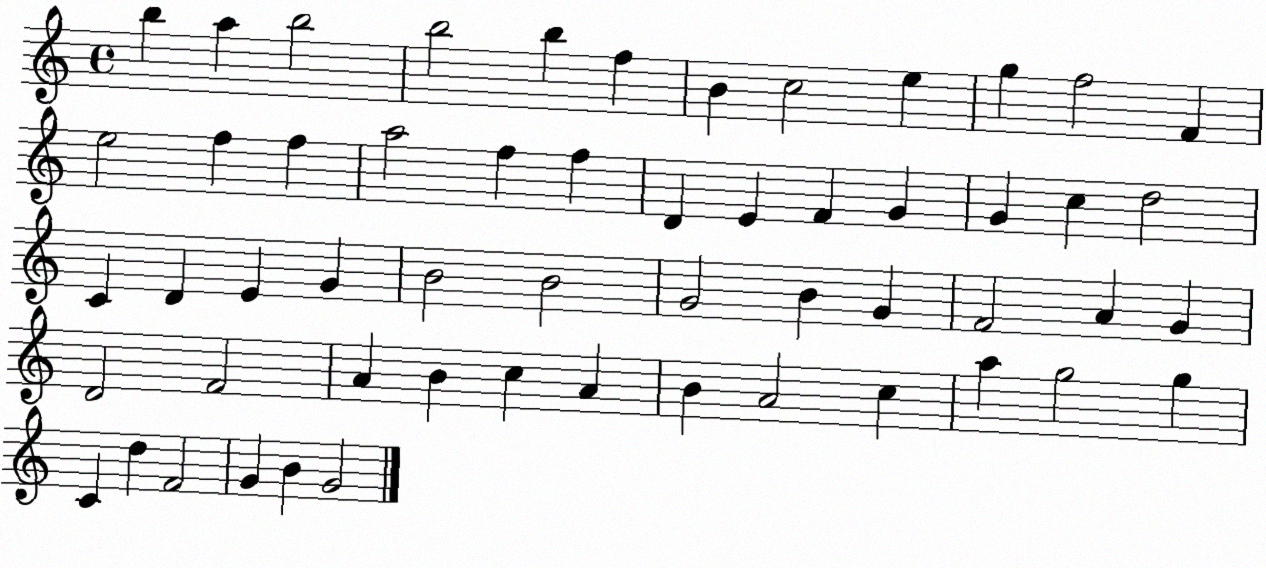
X:1
T:
M:C
L:1/8
K:C
b2 a2 b4 | b4 b2 f2 | B2 c4 e2 | g2 f4 F2 |
e4 f2 f2 | a4 f2 f2 | D2 E2 F2 G2 | G2 c2 d4 |
C2 D2 E2 G2 | B4 B4 | G4 B2 G2 | F4 A2 G2 |
D4 F4 | A2 B2 c2 A2 | B2 A4 c2 | a2 g4 g2 |
C2 d2 F4 | G2 B2 G4 |]